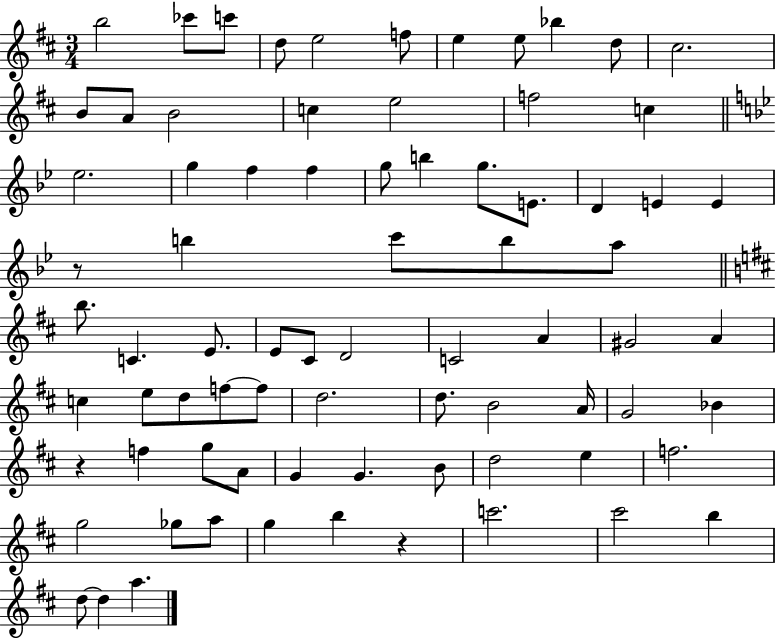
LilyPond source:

{
  \clef treble
  \numericTimeSignature
  \time 3/4
  \key d \major
  b''2 ces'''8 c'''8 | d''8 e''2 f''8 | e''4 e''8 bes''4 d''8 | cis''2. | \break b'8 a'8 b'2 | c''4 e''2 | f''2 c''4 | \bar "||" \break \key bes \major ees''2. | g''4 f''4 f''4 | g''8 b''4 g''8. e'8. | d'4 e'4 e'4 | \break r8 b''4 c'''8 b''8 a''8 | \bar "||" \break \key d \major b''8. c'4. e'8. | e'8 cis'8 d'2 | c'2 a'4 | gis'2 a'4 | \break c''4 e''8 d''8 f''8~ f''8 | d''2. | d''8. b'2 a'16 | g'2 bes'4 | \break r4 f''4 g''8 a'8 | g'4 g'4. b'8 | d''2 e''4 | f''2. | \break g''2 ges''8 a''8 | g''4 b''4 r4 | c'''2. | cis'''2 b''4 | \break d''8~ d''4 a''4. | \bar "|."
}